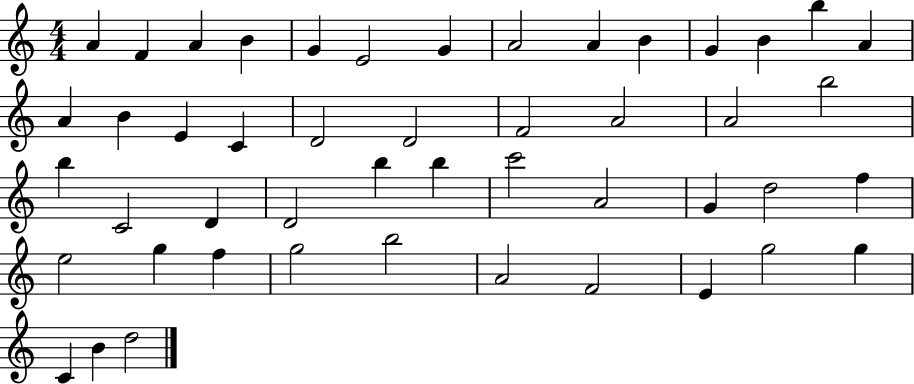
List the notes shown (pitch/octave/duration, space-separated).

A4/q F4/q A4/q B4/q G4/q E4/h G4/q A4/h A4/q B4/q G4/q B4/q B5/q A4/q A4/q B4/q E4/q C4/q D4/h D4/h F4/h A4/h A4/h B5/h B5/q C4/h D4/q D4/h B5/q B5/q C6/h A4/h G4/q D5/h F5/q E5/h G5/q F5/q G5/h B5/h A4/h F4/h E4/q G5/h G5/q C4/q B4/q D5/h